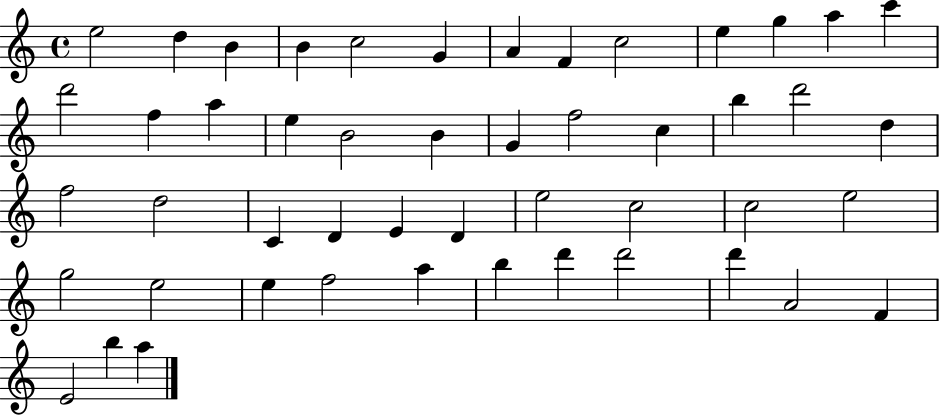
X:1
T:
M:C
L:1/8
K:C
e4 d2 B2 | B2 c4 G2 | A2 F2 c4 | e2 g2 a2 c'2 |
d'4 f2 a2 | e2 B4 B2 | G2 f4 c2 | b2 d'4 d2 |
f4 d4 | C2 D2 E2 D2 | e4 c4 | c4 e4 |
g4 e4 | e2 f4 a2 | b2 d'2 d'4 | d'2 A4 F2 |
E4 b2 a2 |]